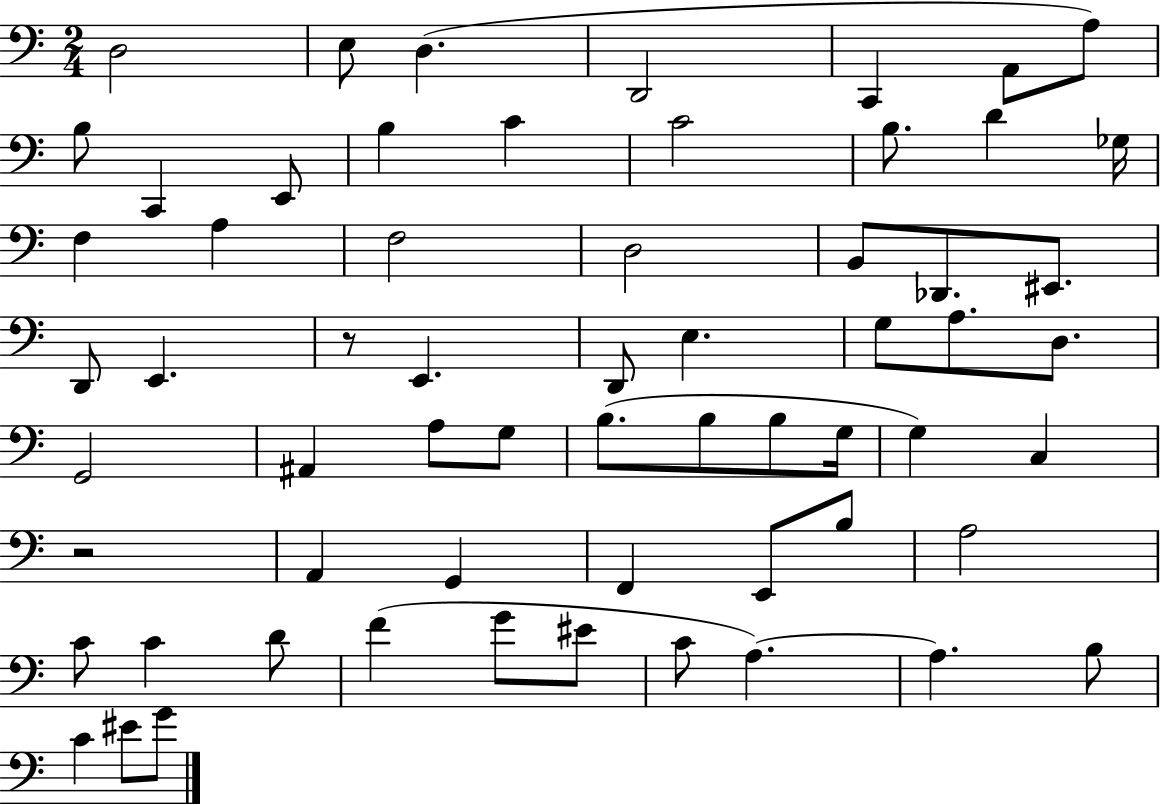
D3/h E3/e D3/q. D2/h C2/q A2/e A3/e B3/e C2/q E2/e B3/q C4/q C4/h B3/e. D4/q Gb3/s F3/q A3/q F3/h D3/h B2/e Db2/e. E#2/e. D2/e E2/q. R/e E2/q. D2/e E3/q. G3/e A3/e. D3/e. G2/h A#2/q A3/e G3/e B3/e. B3/e B3/e G3/s G3/q C3/q R/h A2/q G2/q F2/q E2/e B3/e A3/h C4/e C4/q D4/e F4/q G4/e E#4/e C4/e A3/q. A3/q. B3/e C4/q E#4/e G4/e